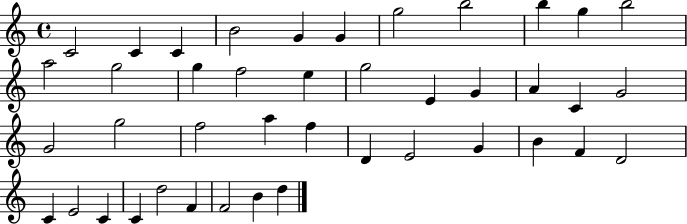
X:1
T:
M:C
L:1/8
K:C
C4 C2 C2 | B4 G2 G2 | g4 b4 | b2 g2 b4 |
a4 g4 | g2 f4 e2 | g4 E2 G2 | A2 C2 G4 |
G4 g4 | f4 a2 f2 | D2 E4 G2 | B2 F2 D4 |
C2 E4 C2 | C2 d4 F2 | F4 B2 d2 |]